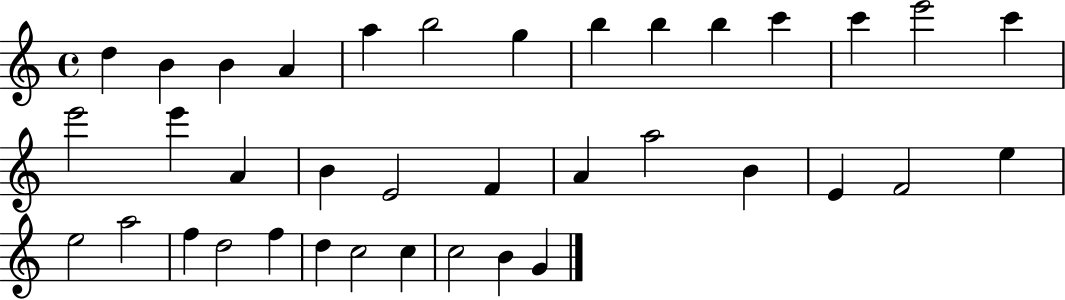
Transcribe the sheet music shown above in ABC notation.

X:1
T:
M:C
L:1/8
K:C
d2 B2 B2 A2 | a2 b4 g2 | b2 b2 b2 c'2 | c'2 e'4 c'2 |
e'4 e'2 A2 | B2 E4 F2 | A2 a4 B2 | E2 F4 e2 |
e4 a4 | f2 d4 f2 | d2 c4 c2 | c4 B2 G2 |]